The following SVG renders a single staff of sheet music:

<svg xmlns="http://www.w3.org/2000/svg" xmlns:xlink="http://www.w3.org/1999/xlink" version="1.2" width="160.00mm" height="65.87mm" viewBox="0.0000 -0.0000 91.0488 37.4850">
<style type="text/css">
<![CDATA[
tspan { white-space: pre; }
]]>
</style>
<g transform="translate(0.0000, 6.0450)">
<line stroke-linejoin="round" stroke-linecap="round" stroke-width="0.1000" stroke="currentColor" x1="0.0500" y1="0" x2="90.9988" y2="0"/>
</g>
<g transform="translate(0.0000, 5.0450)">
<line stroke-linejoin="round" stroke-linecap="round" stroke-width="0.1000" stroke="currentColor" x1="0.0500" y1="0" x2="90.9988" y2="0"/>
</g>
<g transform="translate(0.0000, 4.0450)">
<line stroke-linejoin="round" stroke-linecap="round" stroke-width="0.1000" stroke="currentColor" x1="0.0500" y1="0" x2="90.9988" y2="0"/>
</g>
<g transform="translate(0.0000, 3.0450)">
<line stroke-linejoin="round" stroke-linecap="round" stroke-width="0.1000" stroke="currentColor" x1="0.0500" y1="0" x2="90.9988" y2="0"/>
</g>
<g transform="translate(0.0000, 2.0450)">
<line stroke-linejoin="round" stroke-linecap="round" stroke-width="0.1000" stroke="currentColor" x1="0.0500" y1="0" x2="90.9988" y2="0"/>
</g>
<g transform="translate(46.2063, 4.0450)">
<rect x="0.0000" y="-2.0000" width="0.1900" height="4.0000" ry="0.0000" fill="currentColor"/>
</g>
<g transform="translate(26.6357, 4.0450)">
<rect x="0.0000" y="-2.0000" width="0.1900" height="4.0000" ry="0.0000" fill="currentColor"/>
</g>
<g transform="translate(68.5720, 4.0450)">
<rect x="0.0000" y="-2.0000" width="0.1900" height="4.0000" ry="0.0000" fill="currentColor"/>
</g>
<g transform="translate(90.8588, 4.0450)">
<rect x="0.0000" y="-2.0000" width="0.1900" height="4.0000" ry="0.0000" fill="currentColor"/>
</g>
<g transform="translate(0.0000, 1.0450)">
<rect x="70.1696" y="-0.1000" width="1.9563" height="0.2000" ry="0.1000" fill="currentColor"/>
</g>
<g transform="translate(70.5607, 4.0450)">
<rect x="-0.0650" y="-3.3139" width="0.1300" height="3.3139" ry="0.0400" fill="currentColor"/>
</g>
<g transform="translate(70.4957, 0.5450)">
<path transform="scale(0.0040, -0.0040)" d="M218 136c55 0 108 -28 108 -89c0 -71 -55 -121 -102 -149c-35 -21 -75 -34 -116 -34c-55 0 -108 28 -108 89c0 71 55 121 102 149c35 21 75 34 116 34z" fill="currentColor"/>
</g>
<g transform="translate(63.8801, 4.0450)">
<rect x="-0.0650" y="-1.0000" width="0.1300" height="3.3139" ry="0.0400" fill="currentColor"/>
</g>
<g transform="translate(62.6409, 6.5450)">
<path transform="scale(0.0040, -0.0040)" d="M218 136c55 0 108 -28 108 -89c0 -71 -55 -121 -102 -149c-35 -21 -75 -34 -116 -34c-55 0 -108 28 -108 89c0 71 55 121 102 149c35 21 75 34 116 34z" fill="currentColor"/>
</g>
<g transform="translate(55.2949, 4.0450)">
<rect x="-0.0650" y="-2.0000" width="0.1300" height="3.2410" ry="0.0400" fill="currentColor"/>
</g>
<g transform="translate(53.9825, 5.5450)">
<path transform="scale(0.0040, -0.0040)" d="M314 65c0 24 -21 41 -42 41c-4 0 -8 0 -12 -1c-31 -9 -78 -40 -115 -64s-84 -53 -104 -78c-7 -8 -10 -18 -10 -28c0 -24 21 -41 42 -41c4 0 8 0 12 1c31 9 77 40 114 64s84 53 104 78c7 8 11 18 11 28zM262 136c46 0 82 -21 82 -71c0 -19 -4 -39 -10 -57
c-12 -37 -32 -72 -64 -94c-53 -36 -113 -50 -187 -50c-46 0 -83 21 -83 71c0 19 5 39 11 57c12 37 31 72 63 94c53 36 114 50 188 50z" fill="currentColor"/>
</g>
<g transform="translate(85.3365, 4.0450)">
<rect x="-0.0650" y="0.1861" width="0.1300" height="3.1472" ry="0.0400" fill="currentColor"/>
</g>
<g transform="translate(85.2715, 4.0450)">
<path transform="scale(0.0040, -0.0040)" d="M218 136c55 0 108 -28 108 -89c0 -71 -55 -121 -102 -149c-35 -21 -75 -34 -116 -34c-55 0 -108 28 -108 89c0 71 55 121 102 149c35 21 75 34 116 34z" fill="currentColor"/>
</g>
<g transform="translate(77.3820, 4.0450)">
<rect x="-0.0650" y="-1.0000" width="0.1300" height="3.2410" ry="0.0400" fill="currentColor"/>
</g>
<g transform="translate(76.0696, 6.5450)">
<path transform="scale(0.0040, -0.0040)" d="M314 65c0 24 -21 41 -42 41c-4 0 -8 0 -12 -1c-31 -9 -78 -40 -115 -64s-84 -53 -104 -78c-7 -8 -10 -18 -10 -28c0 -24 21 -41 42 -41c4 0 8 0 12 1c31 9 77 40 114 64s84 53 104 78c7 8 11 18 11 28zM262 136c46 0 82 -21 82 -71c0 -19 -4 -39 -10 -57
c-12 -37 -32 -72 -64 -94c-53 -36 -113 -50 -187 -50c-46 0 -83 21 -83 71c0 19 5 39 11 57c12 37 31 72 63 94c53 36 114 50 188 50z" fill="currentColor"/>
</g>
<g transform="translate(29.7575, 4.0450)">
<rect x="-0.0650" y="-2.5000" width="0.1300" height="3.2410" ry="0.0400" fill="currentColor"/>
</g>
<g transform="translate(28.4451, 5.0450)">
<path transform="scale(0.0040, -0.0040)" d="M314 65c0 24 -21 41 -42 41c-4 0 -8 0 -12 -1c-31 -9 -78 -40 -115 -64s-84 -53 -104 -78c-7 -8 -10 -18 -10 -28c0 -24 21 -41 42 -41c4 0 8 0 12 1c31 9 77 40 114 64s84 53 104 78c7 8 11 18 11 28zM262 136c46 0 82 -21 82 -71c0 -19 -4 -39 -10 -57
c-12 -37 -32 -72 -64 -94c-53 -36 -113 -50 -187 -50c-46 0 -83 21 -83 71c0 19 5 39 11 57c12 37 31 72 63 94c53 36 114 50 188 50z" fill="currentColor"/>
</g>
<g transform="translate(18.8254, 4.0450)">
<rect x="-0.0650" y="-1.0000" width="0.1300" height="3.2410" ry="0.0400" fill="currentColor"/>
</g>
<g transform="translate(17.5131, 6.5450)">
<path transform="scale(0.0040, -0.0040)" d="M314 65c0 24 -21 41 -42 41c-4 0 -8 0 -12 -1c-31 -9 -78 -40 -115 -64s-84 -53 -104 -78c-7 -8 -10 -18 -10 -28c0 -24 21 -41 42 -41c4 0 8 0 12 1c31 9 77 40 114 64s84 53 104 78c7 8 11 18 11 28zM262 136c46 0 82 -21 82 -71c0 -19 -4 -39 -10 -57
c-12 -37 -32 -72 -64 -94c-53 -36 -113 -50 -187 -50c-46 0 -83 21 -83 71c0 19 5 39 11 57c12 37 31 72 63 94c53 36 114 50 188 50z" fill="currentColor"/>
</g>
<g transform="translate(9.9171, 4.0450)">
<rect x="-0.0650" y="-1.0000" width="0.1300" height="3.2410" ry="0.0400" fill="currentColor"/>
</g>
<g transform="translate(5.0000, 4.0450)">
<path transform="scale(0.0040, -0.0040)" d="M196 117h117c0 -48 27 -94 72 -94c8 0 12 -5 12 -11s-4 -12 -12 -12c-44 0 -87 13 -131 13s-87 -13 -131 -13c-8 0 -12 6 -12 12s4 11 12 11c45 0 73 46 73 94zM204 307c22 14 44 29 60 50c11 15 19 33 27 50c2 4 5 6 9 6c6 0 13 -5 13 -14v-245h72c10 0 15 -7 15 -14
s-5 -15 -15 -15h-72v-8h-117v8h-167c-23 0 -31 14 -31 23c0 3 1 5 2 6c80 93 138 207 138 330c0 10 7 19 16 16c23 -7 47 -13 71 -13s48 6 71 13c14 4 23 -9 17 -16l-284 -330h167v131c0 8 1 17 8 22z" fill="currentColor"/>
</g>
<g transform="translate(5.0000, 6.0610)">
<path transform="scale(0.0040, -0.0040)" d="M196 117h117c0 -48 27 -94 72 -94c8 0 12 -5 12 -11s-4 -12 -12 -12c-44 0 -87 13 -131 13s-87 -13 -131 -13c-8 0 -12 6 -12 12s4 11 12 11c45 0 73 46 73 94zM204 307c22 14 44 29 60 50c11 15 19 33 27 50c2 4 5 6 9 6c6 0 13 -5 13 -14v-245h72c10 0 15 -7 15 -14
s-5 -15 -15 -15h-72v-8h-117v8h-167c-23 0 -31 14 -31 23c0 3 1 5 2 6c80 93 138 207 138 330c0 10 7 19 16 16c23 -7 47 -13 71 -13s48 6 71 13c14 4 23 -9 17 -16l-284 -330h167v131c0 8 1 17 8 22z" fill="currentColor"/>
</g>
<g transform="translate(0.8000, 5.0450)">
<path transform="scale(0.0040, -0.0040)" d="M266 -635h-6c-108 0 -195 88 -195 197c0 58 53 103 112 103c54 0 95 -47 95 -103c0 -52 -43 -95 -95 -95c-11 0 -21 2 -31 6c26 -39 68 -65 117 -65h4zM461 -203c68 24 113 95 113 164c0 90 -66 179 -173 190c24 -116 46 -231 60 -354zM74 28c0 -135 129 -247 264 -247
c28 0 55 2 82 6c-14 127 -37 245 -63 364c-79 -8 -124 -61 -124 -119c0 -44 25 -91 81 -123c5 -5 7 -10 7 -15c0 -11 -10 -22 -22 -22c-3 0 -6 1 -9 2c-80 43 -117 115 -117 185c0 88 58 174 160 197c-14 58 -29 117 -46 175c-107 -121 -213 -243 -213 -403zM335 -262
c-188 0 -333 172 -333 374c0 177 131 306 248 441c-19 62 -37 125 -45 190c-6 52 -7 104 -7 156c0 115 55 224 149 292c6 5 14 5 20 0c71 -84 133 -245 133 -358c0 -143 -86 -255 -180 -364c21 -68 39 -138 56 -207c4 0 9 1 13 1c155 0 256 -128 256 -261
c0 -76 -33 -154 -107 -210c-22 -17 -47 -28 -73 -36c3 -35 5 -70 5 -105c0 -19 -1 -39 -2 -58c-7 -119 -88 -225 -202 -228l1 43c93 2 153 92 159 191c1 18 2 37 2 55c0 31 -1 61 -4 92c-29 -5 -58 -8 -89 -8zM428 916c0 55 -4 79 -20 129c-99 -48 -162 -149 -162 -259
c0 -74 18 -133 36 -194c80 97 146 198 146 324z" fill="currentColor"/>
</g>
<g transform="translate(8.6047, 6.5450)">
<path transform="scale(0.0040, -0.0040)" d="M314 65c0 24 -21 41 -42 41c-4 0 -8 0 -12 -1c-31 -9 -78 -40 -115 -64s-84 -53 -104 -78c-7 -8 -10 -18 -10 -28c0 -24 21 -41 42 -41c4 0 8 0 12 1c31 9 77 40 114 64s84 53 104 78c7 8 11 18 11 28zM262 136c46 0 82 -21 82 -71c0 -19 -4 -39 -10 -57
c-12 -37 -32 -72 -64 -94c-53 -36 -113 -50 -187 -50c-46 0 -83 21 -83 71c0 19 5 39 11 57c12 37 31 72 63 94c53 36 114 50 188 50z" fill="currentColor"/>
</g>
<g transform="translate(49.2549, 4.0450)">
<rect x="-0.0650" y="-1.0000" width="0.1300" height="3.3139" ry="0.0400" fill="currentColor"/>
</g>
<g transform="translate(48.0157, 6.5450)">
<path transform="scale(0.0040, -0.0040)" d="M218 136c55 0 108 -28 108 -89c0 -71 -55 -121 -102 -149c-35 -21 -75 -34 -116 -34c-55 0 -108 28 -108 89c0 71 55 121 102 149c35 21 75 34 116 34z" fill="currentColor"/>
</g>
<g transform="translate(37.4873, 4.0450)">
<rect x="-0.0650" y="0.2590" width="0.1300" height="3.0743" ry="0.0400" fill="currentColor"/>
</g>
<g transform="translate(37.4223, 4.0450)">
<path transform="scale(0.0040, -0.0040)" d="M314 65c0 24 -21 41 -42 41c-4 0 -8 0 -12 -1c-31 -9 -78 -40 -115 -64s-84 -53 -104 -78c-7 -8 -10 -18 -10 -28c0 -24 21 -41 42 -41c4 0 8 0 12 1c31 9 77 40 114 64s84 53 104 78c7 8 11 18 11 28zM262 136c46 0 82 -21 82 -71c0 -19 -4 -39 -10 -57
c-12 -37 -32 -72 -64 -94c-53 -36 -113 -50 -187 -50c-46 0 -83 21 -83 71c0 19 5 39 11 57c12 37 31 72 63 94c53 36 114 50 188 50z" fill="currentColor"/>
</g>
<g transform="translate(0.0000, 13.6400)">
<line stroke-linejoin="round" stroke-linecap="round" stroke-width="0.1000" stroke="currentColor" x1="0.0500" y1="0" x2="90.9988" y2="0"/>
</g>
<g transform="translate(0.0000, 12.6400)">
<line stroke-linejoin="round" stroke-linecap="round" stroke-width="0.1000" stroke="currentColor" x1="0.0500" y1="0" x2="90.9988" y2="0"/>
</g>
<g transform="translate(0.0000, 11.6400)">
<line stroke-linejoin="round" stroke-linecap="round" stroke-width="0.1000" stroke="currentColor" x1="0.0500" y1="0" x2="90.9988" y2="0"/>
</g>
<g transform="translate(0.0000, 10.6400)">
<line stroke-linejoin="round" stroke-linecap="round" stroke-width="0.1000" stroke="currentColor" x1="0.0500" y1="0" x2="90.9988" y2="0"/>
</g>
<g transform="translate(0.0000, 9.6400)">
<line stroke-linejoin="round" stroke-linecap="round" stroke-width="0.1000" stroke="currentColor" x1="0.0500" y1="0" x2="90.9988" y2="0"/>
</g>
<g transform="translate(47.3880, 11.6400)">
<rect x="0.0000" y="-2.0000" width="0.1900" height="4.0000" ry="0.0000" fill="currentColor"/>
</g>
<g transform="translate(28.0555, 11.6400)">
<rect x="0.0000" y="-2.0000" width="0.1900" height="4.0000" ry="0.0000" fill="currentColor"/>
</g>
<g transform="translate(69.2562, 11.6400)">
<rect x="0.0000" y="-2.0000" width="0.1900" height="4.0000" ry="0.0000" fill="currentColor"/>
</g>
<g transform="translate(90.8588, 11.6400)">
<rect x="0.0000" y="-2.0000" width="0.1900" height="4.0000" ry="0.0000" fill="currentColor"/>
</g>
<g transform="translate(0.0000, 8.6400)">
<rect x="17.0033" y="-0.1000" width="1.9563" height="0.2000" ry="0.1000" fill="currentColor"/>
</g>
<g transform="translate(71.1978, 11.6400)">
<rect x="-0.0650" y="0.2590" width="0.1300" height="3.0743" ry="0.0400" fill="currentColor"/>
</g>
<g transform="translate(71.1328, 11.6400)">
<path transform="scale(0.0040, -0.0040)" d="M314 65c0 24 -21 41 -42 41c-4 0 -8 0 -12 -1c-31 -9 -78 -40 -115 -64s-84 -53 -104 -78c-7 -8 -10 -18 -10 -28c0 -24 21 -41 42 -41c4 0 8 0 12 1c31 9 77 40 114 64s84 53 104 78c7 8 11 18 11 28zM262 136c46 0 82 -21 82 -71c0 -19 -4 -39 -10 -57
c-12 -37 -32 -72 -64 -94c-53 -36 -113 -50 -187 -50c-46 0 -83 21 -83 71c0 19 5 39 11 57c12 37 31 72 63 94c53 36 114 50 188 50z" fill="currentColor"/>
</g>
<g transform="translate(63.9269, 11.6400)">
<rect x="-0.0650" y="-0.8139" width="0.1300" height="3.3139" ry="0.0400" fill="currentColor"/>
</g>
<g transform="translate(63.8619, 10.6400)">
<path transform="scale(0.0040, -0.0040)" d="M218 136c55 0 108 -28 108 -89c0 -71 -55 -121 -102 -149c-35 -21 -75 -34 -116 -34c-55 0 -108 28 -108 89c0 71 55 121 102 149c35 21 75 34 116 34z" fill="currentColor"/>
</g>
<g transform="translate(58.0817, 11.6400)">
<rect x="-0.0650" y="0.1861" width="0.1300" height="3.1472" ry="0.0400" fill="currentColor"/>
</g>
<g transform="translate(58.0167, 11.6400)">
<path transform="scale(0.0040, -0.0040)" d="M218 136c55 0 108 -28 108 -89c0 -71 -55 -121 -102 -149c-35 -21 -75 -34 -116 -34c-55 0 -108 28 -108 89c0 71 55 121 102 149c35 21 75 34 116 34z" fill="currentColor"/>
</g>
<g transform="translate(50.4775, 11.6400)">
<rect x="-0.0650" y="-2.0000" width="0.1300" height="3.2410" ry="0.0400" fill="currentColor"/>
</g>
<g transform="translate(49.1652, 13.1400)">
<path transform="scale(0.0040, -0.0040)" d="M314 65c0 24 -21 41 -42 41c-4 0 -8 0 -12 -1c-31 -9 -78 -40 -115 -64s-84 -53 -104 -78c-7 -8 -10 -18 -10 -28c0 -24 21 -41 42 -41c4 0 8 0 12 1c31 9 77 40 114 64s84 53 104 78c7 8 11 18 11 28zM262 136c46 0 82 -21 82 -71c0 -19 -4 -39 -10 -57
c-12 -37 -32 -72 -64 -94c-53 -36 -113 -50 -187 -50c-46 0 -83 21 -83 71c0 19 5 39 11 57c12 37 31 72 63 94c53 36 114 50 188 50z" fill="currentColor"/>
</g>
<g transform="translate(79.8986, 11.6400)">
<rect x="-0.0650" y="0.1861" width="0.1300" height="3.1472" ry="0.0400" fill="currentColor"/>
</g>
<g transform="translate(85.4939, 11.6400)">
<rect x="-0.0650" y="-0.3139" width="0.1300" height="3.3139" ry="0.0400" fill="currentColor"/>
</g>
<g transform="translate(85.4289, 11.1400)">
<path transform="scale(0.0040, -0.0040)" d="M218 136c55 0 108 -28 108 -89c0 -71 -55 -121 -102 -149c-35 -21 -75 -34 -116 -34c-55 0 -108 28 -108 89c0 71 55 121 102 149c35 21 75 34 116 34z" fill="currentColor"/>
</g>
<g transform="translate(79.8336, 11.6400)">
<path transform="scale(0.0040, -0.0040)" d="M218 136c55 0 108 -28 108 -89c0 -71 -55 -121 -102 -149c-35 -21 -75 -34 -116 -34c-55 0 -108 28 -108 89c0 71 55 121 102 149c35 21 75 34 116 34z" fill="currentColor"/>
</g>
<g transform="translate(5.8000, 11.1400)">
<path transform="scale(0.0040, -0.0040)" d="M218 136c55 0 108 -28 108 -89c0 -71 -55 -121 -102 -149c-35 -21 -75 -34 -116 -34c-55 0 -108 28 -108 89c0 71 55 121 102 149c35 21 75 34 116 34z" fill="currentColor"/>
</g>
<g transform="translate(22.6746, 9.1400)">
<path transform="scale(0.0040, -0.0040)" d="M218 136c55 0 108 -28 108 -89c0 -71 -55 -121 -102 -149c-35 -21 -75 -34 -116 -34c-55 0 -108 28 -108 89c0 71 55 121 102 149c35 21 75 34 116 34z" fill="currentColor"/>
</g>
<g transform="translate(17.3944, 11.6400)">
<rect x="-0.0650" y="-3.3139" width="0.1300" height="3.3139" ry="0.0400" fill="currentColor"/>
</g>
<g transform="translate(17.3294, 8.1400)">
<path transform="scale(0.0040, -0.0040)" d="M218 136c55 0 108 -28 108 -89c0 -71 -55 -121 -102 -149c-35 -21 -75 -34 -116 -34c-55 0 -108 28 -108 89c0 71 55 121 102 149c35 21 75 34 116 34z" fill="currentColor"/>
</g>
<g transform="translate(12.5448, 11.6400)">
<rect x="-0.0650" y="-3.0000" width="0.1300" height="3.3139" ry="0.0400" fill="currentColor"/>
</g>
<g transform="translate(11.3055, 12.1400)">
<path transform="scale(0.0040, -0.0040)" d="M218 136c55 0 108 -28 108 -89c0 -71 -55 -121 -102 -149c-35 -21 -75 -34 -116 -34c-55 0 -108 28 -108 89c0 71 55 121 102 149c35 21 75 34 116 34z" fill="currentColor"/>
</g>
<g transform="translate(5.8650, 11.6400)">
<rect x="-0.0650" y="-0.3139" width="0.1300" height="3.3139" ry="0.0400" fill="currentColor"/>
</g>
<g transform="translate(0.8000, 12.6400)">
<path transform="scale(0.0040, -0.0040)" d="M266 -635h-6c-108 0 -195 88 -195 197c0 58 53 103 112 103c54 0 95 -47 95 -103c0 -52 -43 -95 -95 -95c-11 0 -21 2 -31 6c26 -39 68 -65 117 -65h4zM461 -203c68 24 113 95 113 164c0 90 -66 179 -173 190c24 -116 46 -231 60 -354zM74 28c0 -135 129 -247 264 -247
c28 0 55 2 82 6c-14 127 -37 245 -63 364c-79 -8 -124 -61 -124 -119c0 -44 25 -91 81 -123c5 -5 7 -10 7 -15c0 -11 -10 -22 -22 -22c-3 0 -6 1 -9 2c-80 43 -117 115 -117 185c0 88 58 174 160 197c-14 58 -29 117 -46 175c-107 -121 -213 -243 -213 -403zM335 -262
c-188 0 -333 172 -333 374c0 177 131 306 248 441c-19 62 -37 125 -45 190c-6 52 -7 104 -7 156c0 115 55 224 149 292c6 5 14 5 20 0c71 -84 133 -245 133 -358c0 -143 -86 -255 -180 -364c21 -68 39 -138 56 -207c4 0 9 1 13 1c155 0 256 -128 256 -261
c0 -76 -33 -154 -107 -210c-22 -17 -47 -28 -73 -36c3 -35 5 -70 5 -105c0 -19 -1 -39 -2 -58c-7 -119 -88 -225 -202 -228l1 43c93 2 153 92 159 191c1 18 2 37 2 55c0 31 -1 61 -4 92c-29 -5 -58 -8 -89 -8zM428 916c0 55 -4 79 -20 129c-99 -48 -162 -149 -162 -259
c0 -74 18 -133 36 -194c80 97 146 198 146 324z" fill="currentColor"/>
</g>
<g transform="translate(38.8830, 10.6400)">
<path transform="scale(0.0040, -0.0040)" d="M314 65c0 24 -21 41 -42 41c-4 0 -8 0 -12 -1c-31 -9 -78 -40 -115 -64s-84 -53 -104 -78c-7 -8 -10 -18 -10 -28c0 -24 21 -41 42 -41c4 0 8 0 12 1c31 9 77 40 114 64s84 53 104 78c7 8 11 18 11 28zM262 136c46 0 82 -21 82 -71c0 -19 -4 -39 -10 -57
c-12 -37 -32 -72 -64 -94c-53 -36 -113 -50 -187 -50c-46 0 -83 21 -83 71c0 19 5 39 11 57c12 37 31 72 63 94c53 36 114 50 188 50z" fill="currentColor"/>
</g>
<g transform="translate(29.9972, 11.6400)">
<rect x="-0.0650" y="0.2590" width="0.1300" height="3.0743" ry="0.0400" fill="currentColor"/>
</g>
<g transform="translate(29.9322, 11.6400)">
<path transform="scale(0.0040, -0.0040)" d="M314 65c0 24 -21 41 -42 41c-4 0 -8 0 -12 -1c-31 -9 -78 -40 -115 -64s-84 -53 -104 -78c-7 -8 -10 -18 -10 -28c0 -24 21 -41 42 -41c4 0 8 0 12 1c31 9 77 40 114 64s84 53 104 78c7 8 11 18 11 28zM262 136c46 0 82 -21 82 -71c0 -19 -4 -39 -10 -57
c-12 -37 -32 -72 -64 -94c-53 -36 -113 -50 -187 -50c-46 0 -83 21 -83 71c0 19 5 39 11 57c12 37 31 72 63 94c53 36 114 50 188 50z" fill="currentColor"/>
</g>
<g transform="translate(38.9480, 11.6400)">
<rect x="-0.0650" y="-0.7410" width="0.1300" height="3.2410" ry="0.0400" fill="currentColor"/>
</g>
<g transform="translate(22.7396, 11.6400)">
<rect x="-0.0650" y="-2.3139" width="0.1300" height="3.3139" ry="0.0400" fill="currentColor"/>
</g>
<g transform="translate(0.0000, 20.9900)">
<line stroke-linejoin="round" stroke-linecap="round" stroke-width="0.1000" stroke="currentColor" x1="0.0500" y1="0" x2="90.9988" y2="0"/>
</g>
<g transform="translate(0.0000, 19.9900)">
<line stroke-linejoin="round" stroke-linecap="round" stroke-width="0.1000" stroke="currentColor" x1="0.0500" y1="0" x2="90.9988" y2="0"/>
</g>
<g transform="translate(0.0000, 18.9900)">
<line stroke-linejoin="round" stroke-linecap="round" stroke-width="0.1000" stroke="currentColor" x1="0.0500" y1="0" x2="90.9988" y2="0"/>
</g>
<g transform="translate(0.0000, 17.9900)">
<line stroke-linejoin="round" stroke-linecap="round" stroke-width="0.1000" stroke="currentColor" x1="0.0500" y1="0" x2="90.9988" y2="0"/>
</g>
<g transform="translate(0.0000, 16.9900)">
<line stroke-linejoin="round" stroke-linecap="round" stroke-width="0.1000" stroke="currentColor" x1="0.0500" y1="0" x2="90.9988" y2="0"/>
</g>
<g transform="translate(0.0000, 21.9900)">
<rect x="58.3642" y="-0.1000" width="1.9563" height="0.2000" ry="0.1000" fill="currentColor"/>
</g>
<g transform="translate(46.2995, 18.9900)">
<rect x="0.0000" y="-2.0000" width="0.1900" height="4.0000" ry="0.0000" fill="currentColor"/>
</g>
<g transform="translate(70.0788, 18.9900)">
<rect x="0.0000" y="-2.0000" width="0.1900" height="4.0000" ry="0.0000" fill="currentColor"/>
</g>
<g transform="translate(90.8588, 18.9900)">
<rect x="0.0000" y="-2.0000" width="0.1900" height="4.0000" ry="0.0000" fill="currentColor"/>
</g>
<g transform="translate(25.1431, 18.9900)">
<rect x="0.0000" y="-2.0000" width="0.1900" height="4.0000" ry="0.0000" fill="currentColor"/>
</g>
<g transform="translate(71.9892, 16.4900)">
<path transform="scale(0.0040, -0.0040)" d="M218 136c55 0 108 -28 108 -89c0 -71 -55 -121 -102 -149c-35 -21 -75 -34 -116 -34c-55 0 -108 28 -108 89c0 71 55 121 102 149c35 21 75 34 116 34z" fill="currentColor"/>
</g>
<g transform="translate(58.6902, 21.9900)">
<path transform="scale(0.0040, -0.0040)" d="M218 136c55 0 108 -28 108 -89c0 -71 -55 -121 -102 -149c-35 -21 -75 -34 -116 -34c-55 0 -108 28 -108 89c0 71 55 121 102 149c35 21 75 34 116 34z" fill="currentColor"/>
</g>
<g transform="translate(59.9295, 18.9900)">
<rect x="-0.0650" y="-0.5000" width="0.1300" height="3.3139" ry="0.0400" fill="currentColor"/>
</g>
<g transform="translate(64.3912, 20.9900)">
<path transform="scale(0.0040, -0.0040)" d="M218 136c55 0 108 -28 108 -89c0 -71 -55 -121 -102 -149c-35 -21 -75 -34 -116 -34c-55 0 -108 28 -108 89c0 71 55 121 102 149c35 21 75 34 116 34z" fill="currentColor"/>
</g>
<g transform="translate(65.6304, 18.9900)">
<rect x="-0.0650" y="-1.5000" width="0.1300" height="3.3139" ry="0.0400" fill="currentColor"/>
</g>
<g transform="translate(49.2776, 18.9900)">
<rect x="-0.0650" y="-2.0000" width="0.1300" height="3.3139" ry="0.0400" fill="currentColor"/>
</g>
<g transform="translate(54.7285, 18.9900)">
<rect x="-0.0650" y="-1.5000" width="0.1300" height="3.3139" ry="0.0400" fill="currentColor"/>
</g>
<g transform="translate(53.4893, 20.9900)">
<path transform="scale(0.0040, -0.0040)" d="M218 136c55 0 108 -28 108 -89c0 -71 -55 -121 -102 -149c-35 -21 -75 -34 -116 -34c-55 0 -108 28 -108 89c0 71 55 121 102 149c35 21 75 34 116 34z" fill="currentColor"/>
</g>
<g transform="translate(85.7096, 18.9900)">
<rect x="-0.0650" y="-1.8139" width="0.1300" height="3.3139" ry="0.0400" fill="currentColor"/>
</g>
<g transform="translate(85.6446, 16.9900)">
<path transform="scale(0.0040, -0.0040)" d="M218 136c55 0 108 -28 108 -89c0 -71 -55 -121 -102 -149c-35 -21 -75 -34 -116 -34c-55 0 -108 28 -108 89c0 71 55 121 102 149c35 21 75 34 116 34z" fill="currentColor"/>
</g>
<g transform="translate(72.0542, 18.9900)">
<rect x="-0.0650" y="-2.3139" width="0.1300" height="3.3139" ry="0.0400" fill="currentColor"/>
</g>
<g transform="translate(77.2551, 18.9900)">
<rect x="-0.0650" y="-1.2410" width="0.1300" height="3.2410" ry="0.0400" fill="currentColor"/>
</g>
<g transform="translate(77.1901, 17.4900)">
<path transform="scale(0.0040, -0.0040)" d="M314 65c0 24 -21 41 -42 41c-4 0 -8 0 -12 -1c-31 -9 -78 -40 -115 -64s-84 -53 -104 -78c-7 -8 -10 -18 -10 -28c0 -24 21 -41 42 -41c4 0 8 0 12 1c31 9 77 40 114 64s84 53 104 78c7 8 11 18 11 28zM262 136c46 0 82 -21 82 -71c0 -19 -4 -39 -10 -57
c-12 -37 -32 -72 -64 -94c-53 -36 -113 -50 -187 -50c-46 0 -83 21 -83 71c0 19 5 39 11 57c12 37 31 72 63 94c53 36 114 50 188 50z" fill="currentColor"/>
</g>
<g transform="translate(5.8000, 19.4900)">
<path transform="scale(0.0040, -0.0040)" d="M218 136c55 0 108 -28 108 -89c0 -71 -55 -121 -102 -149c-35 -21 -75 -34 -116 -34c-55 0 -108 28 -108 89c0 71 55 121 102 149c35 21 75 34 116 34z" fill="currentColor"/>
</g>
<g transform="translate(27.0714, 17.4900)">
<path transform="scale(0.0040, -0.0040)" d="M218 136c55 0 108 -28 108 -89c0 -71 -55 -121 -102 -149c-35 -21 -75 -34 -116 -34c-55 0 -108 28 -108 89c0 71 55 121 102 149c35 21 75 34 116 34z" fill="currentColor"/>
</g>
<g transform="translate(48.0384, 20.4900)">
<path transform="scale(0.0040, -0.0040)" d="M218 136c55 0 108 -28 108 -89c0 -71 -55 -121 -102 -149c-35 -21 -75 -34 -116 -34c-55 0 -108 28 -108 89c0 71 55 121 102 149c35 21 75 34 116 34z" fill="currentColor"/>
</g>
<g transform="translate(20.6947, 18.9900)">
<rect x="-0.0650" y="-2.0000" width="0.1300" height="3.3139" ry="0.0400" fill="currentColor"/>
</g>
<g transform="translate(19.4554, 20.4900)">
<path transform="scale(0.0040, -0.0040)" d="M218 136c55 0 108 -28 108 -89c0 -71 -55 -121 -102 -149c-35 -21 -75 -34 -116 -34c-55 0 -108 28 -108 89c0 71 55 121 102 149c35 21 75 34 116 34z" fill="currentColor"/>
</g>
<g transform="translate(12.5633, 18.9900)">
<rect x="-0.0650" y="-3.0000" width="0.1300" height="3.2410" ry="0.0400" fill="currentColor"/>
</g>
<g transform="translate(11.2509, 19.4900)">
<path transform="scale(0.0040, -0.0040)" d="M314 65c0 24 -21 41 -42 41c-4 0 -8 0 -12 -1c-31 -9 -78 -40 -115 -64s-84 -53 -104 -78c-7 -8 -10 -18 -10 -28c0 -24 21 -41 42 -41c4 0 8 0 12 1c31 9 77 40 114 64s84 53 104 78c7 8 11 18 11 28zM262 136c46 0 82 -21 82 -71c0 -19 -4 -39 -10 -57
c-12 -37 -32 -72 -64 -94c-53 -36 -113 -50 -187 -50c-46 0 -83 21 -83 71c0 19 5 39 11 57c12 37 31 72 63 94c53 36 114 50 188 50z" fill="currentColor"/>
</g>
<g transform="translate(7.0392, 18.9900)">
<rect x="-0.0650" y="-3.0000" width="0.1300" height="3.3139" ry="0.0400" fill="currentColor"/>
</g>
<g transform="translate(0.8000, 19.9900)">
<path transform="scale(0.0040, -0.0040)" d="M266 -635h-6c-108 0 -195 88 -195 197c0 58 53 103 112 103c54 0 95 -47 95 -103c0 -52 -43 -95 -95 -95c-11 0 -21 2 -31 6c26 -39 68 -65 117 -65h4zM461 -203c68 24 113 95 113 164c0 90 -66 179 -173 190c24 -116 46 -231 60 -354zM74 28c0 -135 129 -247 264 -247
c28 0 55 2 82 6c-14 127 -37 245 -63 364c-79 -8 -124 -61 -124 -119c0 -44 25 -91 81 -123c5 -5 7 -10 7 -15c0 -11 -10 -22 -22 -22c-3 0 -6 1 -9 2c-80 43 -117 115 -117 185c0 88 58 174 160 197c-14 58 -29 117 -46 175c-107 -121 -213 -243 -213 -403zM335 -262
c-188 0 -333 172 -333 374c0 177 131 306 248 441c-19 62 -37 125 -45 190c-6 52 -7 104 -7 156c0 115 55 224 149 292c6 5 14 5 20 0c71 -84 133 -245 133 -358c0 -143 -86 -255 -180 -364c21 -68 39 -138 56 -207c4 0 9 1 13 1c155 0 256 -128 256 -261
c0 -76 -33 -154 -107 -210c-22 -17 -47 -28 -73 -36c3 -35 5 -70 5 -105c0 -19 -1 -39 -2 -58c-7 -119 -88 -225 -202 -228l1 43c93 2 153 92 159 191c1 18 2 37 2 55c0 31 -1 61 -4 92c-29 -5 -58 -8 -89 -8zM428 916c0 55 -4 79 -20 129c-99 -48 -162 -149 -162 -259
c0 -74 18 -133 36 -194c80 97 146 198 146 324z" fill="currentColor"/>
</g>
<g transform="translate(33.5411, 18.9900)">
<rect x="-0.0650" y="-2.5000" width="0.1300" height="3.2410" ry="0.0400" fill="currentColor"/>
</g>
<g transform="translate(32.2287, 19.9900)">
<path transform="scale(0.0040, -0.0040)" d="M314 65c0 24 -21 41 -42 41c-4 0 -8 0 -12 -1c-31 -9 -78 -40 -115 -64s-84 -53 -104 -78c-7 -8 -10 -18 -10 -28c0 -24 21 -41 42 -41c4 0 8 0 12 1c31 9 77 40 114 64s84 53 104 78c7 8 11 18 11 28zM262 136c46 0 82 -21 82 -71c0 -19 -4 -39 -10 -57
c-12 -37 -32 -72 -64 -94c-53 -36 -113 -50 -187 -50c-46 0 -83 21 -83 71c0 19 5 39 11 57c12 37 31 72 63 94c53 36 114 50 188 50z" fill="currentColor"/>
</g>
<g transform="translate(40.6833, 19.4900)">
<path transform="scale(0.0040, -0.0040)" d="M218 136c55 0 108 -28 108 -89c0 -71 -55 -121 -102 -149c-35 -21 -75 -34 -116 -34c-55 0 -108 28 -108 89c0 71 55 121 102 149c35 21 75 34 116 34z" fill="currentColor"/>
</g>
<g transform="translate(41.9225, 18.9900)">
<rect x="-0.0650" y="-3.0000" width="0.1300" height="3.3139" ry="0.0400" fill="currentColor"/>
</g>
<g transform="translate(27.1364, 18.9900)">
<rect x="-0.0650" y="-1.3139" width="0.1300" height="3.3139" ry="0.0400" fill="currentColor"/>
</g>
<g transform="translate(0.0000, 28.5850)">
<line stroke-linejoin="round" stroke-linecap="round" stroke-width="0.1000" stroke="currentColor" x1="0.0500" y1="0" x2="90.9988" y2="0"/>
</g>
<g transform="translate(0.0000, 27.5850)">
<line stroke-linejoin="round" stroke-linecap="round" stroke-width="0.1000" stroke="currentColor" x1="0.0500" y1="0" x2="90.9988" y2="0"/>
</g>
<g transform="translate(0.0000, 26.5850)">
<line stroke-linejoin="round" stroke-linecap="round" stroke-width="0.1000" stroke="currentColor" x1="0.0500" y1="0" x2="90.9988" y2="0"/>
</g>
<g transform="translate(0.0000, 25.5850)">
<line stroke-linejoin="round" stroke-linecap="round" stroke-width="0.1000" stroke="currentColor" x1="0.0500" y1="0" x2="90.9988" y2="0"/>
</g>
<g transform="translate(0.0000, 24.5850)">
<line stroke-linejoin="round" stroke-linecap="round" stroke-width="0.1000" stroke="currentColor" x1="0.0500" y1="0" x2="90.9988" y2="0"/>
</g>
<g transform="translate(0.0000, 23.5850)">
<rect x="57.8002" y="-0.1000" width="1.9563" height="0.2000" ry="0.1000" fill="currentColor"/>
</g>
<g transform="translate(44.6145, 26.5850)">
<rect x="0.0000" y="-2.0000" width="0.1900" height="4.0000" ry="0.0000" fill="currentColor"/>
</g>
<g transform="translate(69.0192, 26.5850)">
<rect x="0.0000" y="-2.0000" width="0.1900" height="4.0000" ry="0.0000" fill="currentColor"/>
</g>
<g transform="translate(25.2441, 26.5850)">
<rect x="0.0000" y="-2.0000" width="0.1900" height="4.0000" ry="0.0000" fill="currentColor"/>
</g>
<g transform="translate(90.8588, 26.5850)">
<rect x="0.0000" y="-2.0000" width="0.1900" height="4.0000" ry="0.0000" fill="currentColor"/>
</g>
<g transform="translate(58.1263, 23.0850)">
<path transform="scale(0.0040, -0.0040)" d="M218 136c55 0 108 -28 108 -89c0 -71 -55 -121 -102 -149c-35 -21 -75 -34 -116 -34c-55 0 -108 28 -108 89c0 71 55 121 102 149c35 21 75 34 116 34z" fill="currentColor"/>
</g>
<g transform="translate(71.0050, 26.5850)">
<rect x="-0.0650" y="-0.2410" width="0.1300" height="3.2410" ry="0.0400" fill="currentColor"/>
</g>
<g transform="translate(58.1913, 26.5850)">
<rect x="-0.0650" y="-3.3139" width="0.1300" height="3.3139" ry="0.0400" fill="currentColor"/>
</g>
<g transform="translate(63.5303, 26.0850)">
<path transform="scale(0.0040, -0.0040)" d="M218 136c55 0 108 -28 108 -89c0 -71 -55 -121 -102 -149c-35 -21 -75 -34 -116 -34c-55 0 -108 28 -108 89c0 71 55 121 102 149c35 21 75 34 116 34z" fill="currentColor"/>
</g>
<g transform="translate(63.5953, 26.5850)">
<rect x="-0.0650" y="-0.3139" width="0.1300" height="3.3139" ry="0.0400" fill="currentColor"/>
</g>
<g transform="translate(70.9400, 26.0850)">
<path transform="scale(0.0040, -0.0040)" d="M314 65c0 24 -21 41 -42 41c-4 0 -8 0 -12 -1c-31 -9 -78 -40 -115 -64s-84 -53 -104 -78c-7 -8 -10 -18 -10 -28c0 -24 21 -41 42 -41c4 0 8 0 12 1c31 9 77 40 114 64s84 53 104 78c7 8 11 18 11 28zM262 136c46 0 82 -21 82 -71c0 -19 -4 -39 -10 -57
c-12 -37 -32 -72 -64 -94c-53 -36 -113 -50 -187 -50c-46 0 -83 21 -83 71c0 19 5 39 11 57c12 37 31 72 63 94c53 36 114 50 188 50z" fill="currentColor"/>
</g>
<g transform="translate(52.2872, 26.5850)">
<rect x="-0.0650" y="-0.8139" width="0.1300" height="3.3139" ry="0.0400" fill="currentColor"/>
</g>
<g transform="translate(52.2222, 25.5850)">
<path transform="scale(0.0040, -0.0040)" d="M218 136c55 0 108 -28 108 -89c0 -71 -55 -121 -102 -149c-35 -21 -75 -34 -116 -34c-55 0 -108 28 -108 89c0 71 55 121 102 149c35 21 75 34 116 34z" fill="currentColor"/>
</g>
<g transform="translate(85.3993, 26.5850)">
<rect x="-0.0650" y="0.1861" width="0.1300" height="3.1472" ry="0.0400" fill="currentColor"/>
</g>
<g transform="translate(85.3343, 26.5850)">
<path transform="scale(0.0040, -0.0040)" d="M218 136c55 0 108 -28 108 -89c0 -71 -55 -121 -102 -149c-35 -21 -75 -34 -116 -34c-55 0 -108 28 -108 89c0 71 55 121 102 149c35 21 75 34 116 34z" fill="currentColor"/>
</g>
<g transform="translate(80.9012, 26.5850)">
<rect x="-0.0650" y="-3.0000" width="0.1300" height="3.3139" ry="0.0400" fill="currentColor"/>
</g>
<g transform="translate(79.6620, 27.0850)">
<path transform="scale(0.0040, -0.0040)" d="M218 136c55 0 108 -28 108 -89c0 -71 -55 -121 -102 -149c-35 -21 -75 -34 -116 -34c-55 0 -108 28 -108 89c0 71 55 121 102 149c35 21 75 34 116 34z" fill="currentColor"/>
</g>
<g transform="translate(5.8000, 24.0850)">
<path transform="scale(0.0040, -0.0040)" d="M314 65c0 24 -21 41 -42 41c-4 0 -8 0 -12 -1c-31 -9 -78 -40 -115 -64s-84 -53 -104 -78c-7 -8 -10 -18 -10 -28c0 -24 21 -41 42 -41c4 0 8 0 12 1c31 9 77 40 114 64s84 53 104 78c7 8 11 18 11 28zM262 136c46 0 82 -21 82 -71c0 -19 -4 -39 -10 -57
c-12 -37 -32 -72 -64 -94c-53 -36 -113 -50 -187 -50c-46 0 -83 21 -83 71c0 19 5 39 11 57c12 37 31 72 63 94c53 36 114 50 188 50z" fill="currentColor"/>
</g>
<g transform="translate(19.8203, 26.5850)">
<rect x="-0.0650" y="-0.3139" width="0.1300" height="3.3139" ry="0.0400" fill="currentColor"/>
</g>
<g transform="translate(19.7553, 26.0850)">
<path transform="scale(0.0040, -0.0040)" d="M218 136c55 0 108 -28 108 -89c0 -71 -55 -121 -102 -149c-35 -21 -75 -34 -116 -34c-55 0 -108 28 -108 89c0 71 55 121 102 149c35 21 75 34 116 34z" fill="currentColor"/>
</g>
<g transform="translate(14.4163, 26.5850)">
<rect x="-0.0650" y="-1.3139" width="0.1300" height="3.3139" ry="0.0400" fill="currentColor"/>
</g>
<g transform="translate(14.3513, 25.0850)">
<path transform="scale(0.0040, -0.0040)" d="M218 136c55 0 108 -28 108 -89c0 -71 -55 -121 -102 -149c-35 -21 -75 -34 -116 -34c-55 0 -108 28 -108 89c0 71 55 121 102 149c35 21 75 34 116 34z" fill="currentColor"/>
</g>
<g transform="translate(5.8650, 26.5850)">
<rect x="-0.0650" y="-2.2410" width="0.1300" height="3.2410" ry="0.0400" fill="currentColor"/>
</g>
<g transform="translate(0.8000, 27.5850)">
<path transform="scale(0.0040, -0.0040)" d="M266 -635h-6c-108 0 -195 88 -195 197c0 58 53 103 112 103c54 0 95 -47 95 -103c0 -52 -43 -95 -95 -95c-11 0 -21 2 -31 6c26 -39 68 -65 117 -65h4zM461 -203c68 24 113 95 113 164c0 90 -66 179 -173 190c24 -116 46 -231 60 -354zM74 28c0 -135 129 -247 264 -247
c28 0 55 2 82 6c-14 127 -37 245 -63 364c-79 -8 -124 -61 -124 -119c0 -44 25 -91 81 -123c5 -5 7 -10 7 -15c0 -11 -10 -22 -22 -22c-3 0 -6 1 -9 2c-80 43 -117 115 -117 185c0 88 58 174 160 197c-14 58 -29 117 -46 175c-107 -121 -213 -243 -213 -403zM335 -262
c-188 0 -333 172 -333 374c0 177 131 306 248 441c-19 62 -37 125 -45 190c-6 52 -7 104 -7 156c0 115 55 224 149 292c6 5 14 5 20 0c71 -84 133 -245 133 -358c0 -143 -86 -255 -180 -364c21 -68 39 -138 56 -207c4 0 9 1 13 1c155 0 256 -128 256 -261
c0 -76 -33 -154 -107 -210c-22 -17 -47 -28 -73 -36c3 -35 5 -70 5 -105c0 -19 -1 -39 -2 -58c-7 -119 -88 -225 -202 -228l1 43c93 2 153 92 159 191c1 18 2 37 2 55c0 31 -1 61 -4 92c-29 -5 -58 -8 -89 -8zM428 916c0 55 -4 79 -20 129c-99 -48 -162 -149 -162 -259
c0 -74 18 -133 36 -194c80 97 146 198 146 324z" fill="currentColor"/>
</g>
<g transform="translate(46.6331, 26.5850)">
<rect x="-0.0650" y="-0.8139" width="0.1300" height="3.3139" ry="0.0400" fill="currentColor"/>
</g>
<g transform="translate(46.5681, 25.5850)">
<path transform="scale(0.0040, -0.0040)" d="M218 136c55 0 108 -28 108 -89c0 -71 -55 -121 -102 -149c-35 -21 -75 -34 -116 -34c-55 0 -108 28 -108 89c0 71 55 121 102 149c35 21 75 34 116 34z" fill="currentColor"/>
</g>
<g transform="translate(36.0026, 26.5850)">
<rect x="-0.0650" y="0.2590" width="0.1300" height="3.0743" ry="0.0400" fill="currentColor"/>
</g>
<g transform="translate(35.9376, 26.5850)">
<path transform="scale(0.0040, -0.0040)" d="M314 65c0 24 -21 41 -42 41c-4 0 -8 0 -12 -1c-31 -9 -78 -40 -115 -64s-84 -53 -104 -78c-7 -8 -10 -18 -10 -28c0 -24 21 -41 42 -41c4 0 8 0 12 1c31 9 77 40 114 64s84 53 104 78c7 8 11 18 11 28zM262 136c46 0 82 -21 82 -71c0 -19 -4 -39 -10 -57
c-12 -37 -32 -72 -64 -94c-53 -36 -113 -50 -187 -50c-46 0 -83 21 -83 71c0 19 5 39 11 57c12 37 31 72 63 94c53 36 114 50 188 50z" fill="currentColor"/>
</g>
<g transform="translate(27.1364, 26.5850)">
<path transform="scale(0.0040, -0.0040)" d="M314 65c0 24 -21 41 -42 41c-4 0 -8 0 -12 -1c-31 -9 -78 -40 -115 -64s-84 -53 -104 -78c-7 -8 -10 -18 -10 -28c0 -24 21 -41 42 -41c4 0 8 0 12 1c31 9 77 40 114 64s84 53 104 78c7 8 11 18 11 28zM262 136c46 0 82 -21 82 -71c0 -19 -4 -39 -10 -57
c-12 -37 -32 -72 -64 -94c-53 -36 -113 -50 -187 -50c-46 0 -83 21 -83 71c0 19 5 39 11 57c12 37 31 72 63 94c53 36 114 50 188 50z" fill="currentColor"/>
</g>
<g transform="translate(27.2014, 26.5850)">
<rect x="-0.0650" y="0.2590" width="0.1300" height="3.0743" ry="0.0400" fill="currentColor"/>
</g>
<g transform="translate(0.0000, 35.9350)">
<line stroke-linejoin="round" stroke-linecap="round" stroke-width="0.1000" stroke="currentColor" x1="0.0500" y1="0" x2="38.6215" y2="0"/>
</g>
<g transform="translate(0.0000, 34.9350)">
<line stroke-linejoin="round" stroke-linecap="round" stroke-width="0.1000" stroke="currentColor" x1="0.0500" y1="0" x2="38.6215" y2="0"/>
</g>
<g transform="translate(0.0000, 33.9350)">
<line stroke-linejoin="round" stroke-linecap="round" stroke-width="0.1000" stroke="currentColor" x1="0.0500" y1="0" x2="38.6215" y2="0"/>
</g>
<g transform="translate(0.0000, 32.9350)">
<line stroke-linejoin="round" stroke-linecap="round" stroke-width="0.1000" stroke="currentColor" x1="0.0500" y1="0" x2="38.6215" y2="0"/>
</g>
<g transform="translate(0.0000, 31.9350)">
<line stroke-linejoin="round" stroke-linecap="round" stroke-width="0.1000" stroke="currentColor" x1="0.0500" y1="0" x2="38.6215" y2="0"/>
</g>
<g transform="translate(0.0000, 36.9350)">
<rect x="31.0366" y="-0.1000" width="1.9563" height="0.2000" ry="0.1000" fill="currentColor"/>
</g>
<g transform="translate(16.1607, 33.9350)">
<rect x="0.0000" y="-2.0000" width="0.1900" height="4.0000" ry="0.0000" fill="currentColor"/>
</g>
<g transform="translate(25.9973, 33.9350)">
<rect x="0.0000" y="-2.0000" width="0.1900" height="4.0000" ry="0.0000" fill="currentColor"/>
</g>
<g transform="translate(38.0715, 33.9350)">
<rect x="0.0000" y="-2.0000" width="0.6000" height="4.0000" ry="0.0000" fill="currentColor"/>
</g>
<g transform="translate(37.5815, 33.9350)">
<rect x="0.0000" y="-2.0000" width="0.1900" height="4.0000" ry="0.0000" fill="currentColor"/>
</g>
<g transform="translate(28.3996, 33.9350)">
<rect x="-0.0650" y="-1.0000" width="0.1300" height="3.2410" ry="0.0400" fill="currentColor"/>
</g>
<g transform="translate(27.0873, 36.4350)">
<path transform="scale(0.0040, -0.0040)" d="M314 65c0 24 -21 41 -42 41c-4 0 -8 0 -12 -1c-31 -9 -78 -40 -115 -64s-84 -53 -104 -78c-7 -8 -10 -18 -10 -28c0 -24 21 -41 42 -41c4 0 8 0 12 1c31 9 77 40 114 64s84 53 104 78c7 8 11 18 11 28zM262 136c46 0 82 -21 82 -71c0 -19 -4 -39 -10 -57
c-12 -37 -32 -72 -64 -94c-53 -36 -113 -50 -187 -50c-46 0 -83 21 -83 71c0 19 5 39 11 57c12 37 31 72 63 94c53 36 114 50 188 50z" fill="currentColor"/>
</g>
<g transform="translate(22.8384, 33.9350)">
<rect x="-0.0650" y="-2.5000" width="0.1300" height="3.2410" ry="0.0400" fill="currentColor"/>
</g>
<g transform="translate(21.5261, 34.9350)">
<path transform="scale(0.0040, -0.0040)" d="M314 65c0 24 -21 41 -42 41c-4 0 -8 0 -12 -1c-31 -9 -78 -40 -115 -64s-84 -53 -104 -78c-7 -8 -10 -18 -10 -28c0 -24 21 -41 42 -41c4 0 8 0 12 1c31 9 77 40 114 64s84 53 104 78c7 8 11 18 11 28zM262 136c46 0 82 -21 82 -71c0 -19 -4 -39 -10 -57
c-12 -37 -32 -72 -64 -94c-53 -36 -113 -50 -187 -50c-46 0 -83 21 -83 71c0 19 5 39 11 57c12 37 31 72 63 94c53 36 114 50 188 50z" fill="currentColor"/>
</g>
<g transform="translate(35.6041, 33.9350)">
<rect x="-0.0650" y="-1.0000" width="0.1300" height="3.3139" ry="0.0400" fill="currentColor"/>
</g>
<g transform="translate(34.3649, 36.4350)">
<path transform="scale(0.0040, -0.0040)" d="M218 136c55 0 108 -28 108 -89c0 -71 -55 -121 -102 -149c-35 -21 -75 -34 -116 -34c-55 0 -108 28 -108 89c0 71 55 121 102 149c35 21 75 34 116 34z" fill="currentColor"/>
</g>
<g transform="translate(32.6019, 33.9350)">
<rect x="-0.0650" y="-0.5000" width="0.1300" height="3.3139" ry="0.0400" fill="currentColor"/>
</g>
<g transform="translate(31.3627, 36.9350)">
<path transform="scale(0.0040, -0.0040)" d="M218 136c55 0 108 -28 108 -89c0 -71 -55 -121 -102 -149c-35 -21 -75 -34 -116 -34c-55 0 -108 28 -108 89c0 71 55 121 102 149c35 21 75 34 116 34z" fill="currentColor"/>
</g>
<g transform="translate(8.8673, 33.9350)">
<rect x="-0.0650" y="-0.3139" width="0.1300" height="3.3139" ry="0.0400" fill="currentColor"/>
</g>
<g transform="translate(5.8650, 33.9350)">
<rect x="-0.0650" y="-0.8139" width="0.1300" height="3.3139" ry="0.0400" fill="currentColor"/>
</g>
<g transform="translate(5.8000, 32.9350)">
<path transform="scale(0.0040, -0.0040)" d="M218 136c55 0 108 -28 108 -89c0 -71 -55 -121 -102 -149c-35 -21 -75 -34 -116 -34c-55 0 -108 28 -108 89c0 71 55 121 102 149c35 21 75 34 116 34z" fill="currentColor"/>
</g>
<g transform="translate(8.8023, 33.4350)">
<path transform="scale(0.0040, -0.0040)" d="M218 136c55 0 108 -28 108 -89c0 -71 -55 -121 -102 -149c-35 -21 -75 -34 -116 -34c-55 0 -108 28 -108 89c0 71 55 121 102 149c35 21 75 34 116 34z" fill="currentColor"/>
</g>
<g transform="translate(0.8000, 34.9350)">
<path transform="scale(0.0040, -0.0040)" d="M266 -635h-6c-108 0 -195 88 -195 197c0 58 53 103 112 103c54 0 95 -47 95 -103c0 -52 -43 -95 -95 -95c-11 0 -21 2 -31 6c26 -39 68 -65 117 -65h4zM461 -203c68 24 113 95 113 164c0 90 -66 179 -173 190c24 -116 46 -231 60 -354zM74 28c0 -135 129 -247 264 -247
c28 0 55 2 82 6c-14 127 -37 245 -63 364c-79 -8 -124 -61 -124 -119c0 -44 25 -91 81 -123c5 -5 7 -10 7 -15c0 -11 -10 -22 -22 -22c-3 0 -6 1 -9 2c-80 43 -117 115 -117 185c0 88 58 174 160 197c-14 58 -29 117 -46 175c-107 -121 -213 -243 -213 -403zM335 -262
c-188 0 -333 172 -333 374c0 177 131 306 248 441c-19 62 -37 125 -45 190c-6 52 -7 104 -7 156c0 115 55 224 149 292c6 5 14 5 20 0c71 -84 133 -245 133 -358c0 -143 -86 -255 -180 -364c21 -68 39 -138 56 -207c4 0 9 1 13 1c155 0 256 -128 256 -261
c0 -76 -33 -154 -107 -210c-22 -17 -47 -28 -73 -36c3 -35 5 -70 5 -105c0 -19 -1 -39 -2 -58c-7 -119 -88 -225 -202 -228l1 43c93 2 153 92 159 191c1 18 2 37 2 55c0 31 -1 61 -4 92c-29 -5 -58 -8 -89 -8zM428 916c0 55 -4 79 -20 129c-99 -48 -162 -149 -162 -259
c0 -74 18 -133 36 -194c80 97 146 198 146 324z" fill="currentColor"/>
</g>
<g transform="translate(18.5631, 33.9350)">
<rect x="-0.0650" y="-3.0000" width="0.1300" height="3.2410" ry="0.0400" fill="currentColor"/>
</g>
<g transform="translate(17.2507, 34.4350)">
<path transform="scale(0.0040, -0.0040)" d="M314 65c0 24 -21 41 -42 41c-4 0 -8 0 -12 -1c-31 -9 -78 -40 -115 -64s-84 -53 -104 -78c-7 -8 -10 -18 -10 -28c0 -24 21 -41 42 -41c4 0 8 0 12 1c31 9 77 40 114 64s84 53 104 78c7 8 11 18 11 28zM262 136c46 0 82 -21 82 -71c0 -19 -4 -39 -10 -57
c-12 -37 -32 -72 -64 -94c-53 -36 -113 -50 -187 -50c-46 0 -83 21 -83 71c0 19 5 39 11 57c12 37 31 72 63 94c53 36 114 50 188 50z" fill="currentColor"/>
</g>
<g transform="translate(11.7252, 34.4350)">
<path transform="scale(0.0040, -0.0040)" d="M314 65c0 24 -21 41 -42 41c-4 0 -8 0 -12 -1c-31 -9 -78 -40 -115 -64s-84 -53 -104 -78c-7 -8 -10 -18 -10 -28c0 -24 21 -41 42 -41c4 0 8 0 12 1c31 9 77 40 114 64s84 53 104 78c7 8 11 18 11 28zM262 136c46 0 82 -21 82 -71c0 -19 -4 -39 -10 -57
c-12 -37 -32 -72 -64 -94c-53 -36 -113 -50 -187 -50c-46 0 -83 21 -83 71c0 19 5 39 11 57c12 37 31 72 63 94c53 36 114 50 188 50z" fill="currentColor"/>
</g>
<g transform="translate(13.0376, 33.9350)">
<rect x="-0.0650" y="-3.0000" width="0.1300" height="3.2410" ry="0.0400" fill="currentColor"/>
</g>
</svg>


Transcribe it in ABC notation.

X:1
T:
M:4/4
L:1/8
K:C
D4 D4 | G4 B4 | D2 F4 D2 | b2 D4 B2 |
c2 A2 b2 g2 | B4 d4 | F4 B2 d2 | B4 B2 c2 |
A2 A4 F2 | e2 G4 A2 | F2 E2 C2 E2 | g2 e4 f2 |
g4 e2 c2 | B4 B4 | d2 d2 b2 c2 | c4 A2 B2 |
d2 c2 A4 | A4 G4 | D4 C2 D2 |]